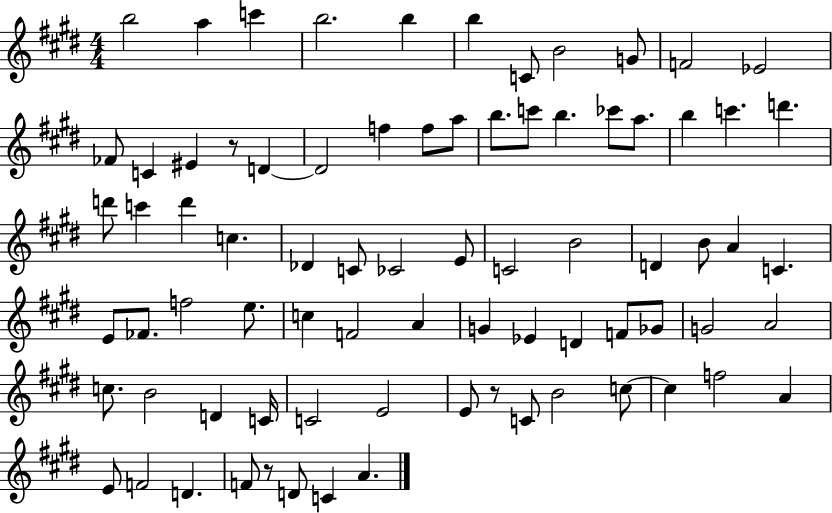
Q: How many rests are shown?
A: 3